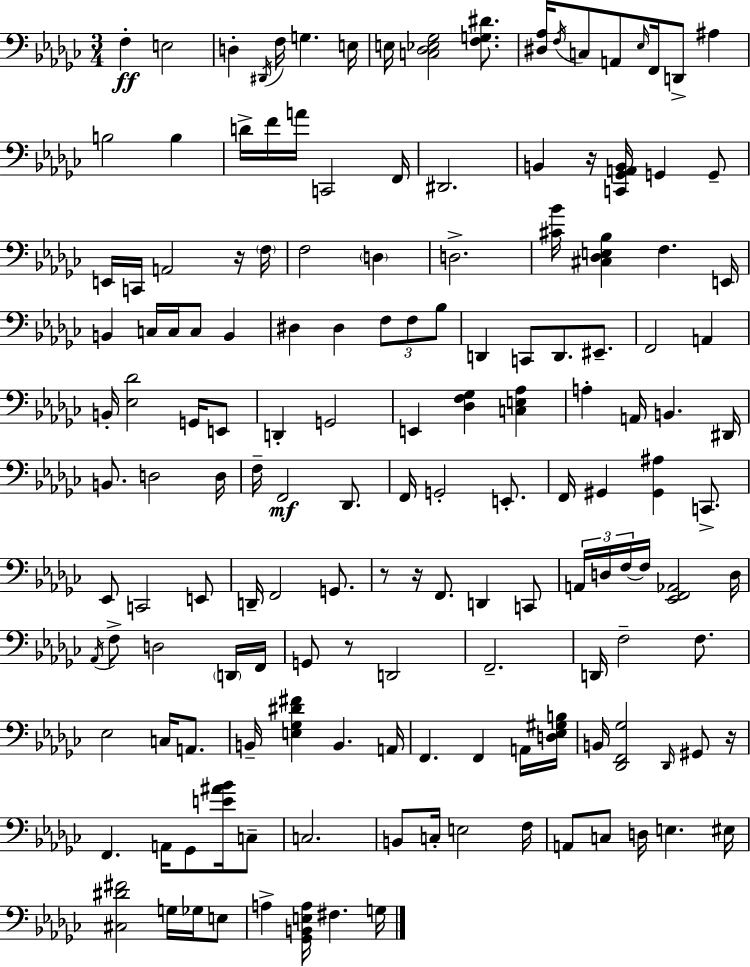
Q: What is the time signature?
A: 3/4